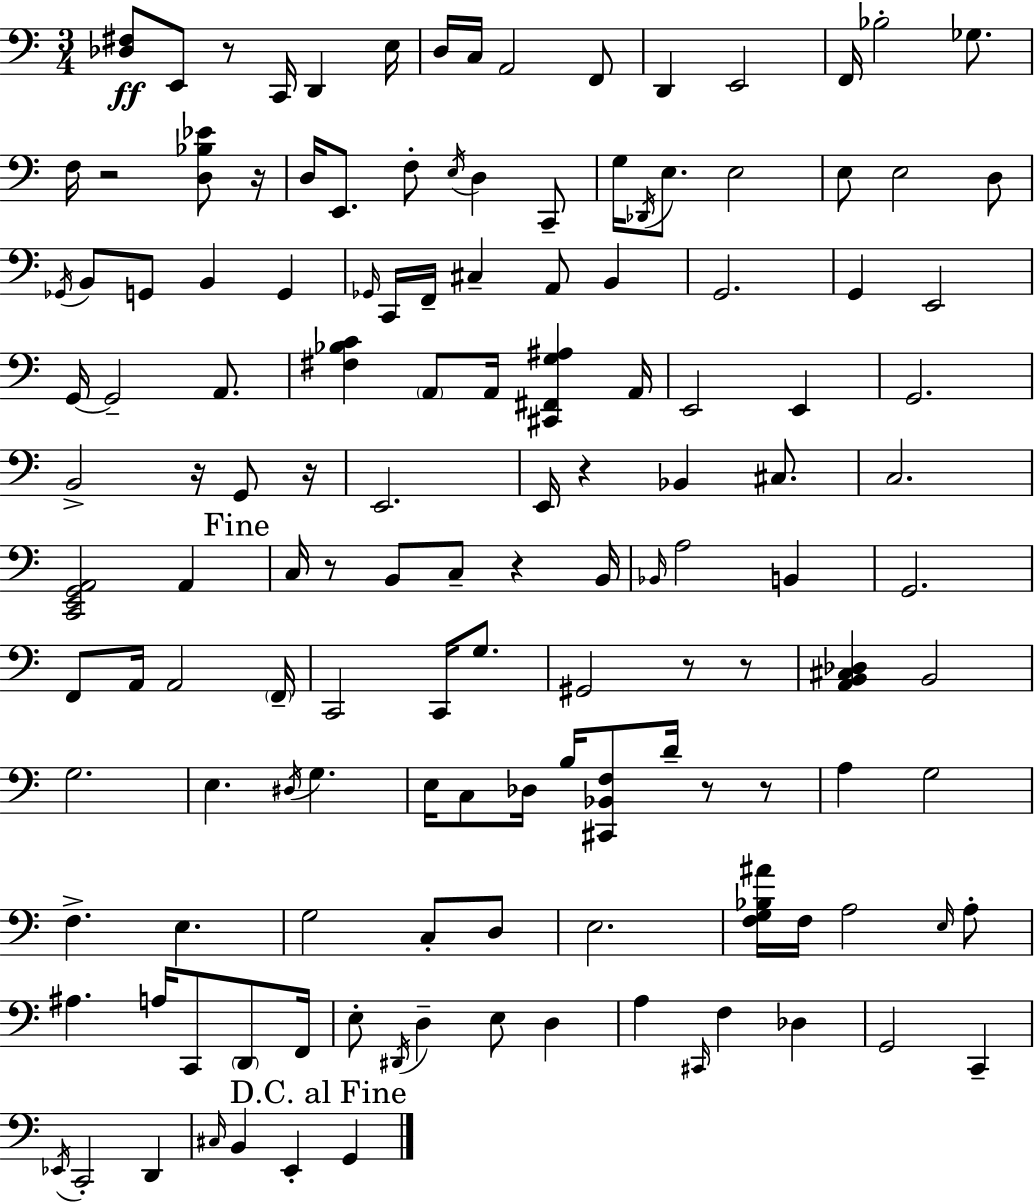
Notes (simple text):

[Db3,F#3]/e E2/e R/e C2/s D2/q E3/s D3/s C3/s A2/h F2/e D2/q E2/h F2/s Bb3/h Gb3/e. F3/s R/h [D3,Bb3,Eb4]/e R/s D3/s E2/e. F3/e {E3/s} D3/q C2/e G3/s {Db2/s} E3/e. E3/h E3/e E3/h D3/e {Gb2/s} B2/e G2/e B2/q G2/q {Gb2/s} C2/s F2/s C#3/q A2/e B2/q G2/h. G2/q E2/h G2/s G2/h A2/e. [F#3,Bb3,C4]/q A2/e A2/s [C#2,F#2,G3,A#3]/q A2/s E2/h E2/q G2/h. B2/h R/s G2/e R/s E2/h. E2/s R/q Bb2/q C#3/e. C3/h. [C2,E2,G2,A2]/h A2/q C3/s R/e B2/e C3/e R/q B2/s {Bb2/s} A3/h B2/q G2/h. F2/e A2/s A2/h F2/s C2/h C2/s G3/e. G#2/h R/e R/e [A2,B2,C#3,Db3]/q B2/h G3/h. E3/q. {D#3/s} G3/q. E3/s C3/e Db3/s B3/s [C#2,Bb2,F3]/e D4/s R/e R/e A3/q G3/h F3/q. E3/q. G3/h C3/e D3/e E3/h. [F3,G3,Bb3,A#4]/s F3/s A3/h {E3/s} A3/e A#3/q. A3/s C2/e D2/e F2/s E3/e {D#2/s} D3/q E3/e D3/q A3/q {C#2/s} F3/q Db3/q G2/h C2/q {Eb2/s} C2/h D2/q {C#3/s} B2/q E2/q G2/q